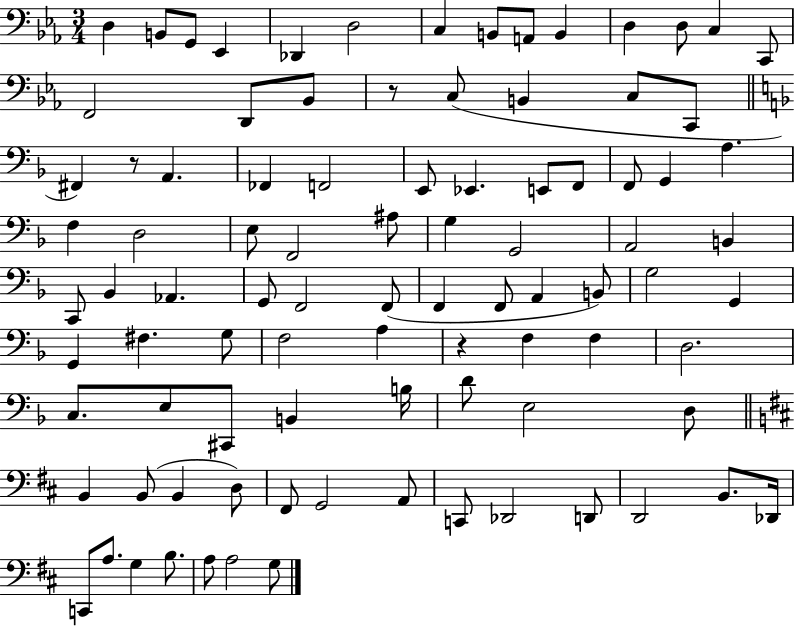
{
  \clef bass
  \numericTimeSignature
  \time 3/4
  \key ees \major
  d4 b,8 g,8 ees,4 | des,4 d2 | c4 b,8 a,8 b,4 | d4 d8 c4 c,8 | \break f,2 d,8 bes,8 | r8 c8( b,4 c8 c,8 | \bar "||" \break \key f \major fis,4) r8 a,4. | fes,4 f,2 | e,8 ees,4. e,8 f,8 | f,8 g,4 a4. | \break f4 d2 | e8 f,2 ais8 | g4 g,2 | a,2 b,4 | \break c,8 bes,4 aes,4. | g,8 f,2 f,8( | f,4 f,8 a,4 b,8) | g2 g,4 | \break g,4 fis4. g8 | f2 a4 | r4 f4 f4 | d2. | \break c8. e8 cis,8 b,4 b16 | d'8 e2 d8 | \bar "||" \break \key d \major b,4 b,8( b,4 d8) | fis,8 g,2 a,8 | c,8 des,2 d,8 | d,2 b,8. des,16 | \break c,8 a8. g4 b8. | a8 a2 g8 | \bar "|."
}